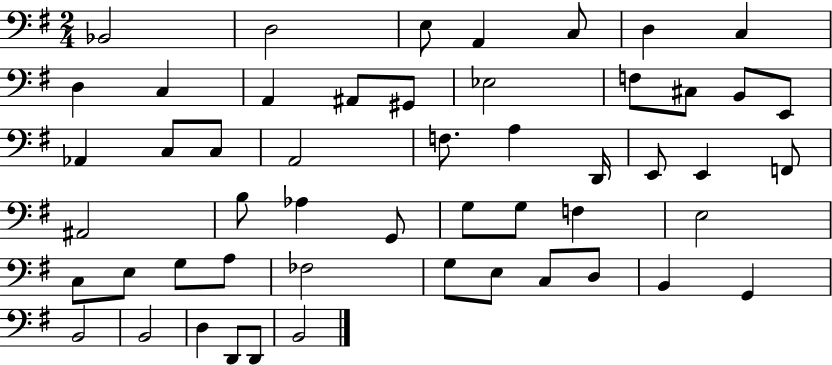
Bb2/h D3/h E3/e A2/q C3/e D3/q C3/q D3/q C3/q A2/q A#2/e G#2/e Eb3/h F3/e C#3/e B2/e E2/e Ab2/q C3/e C3/e A2/h F3/e. A3/q D2/s E2/e E2/q F2/e A#2/h B3/e Ab3/q G2/e G3/e G3/e F3/q E3/h C3/e E3/e G3/e A3/e Fb3/h G3/e E3/e C3/e D3/e B2/q G2/q B2/h B2/h D3/q D2/e D2/e B2/h